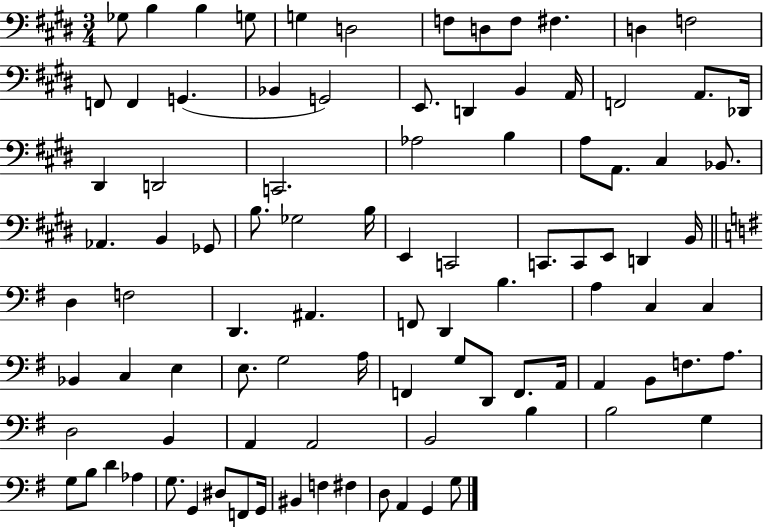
{
  \clef bass
  \numericTimeSignature
  \time 3/4
  \key e \major
  ges8 b4 b4 g8 | g4 d2 | f8 d8 f8 fis4. | d4 f2 | \break f,8 f,4 g,4.( | bes,4 g,2) | e,8. d,4 b,4 a,16 | f,2 a,8. des,16 | \break dis,4 d,2 | c,2. | aes2 b4 | a8 a,8. cis4 bes,8. | \break aes,4. b,4 ges,8 | b8. ges2 b16 | e,4 c,2 | c,8. c,8 e,8 d,4 b,16 | \break \bar "||" \break \key g \major d4 f2 | d,4. ais,4. | f,8 d,4 b4. | a4 c4 c4 | \break bes,4 c4 e4 | e8. g2 a16 | f,4 g8 d,8 f,8. a,16 | a,4 b,8 f8. a8. | \break d2 b,4 | a,4 a,2 | b,2 b4 | b2 g4 | \break g8 b8 d'4 aes4 | g8. g,4 dis8 f,8 g,16 | bis,4 f4 fis4 | d8 a,4 g,4 g8 | \break \bar "|."
}